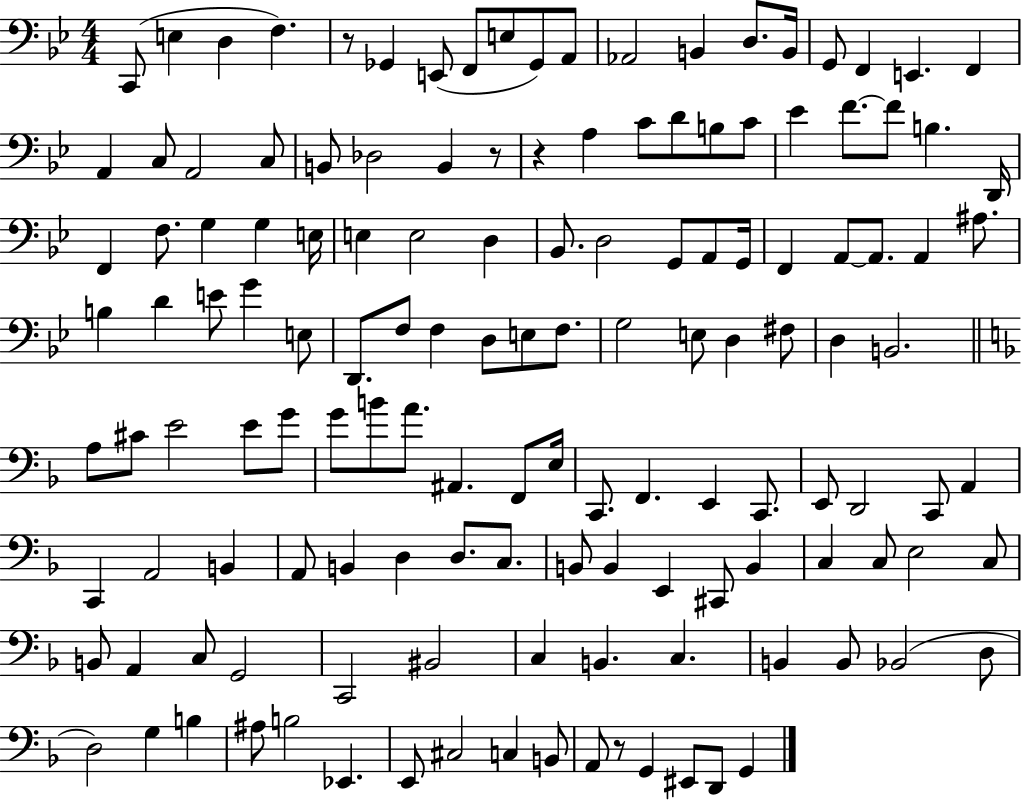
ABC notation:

X:1
T:
M:4/4
L:1/8
K:Bb clef=bass
(C,, =E,2 D,2 F,3) | z _G,,2 (=E,, F,, =E, _G,,) A,, | _A,,4 =B,,2 D,3/2 =B,,/2 | G,, F,,2 =E,,3 F,,2 |
A,,2 C, A,,4 C, | =B,, _D,4 =B,,2 z | z2 A,2 C D =B, C | E2 F3/2- F =B,3 D,,/2 |
F,,2 F,3/2 G,2 G,2 =E,/2 | =E,2 =E,4 D,2 | B,,3/2 D,4 G,, A,, G,,/2 | F,,2 A,,- A,,3/2 A,,2 ^A,3/2 |
=B,2 D2 =E G2 =E, | D,,3/2 F, F,2 D, =E, F,3/2 | G,4 =E, D,2 ^F, | D,2 =B,,6 ||
K:F clef=bass
A, ^C E4 E G | G =B A3/2 ^A,,3 F,, E,/2 | C,,3/2 F,,3 E,,2 C,,3/2 | E,, D,,4 C,, A,,2 |
C,,2 A,,4 =B,,2 | A,, =B,,2 D,2 D,3/2 C,3/2 | =B,, =B,,2 E,,2 ^C,, =B,,2 | C,2 C, E,4 C, |
=B,, A,,2 C, G,,4 | C,,4 ^B,,4 | C,2 =B,,3 C,3 | =B,,2 =B,, (_B,,4 D, |
D,4) G,2 =B,2 | ^A, =B,4 _E,,3 | E,, ^C,4 =C,2 =B,, | A,, z G,,2 ^E,, D,, G,,2 |]